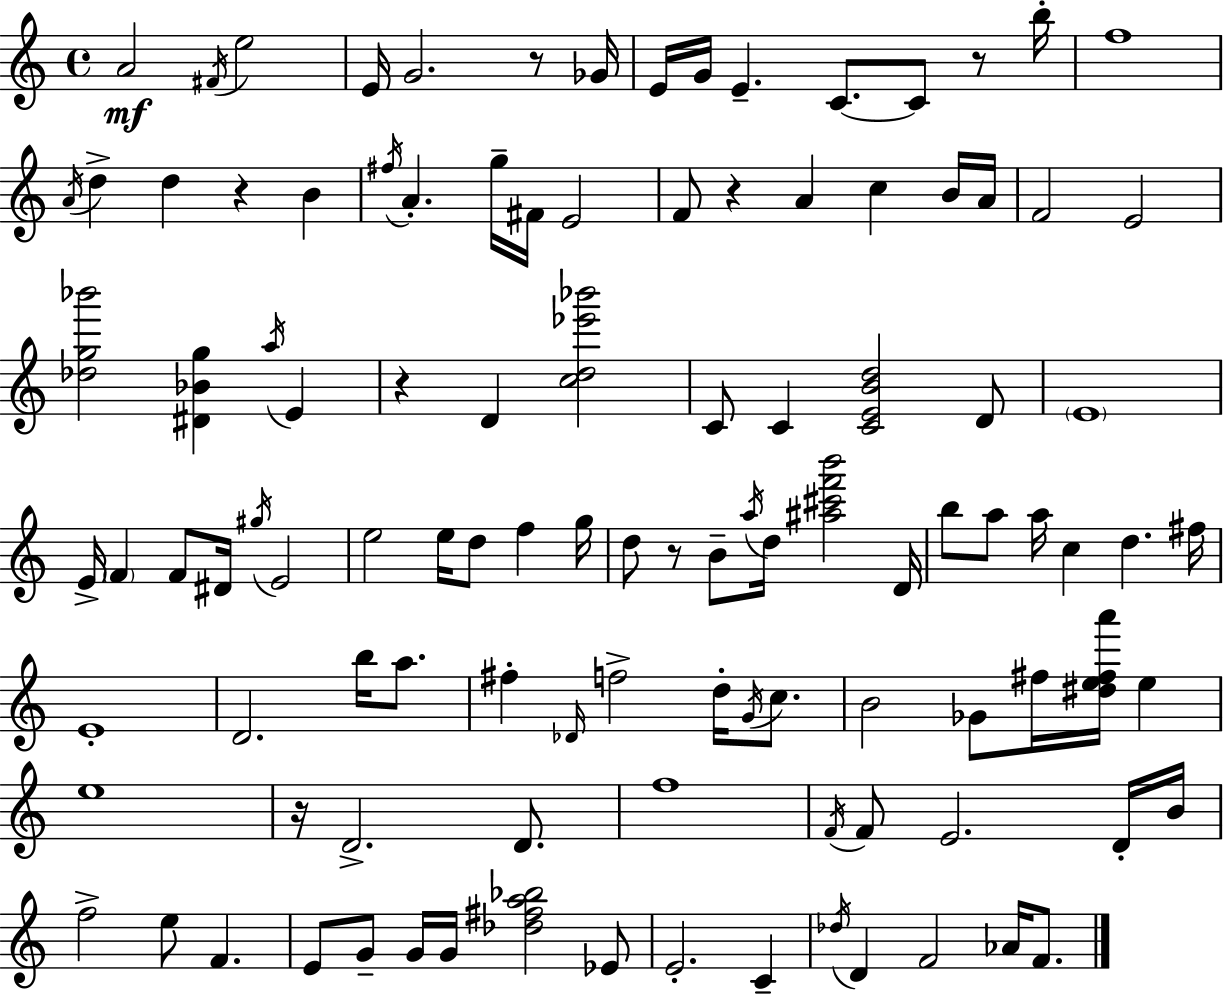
X:1
T:
M:C
L:1/8
K:C
!mf!A4 {/^F/2} e4 | E/2 G6 z _G/2 | E/2 G/2 !tenuto!E3 C3/2- C z .b/2 | f8 |
{/A/2} !accent!d2 d2 z2 B2 | {/^f/2} .A3 !tenuto!g/2 ^F/2 E4 | F z2 A2 c2 B/2 A/2 | F4 E4 |
[_dg_b']4 [^D_Bg]2 {/a/2} E2 | z2 D2 [cd_e'_b']4 | C C2 [CEBd]4 D | E8 |
!accent!E/2 F2 F ^D/2 {/^g/2} E4 | e4 e/2 d f2 g/2 | d z !tenuto!B {/a/2} d/2 [^a^c'f'b']4 D/2 | b a a/2 c2 d3 ^f/2 |
.E8 | D6 b/2 a3/2 | .^f2 {_D/2} !accent!=f4 .=d/2 {/G/2} c3/2 | B4 _G ^f/2 [^de^fa']/2 e2 |
e8 | z/2 !accent!D6 D3/2 | f8 | {/F/2} F E6 .D/2 B/2 |
!accent!f4 e F3 | E !tenuto!G G/2 G/2 [_d^fa_b]4 _E | .E6 !tenuto!C2 | {/_d/2} =D2 F4 _A/2 F3/2 |]